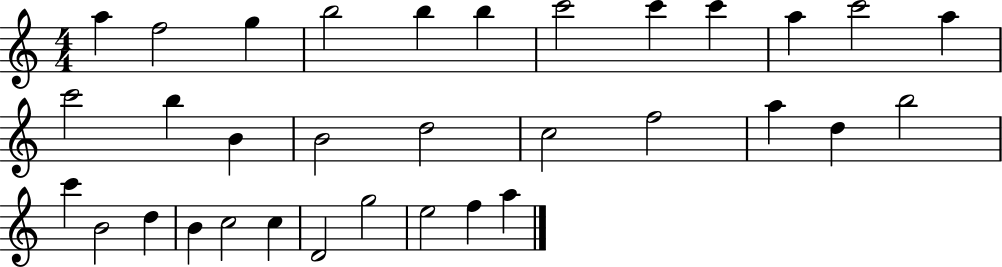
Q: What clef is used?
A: treble